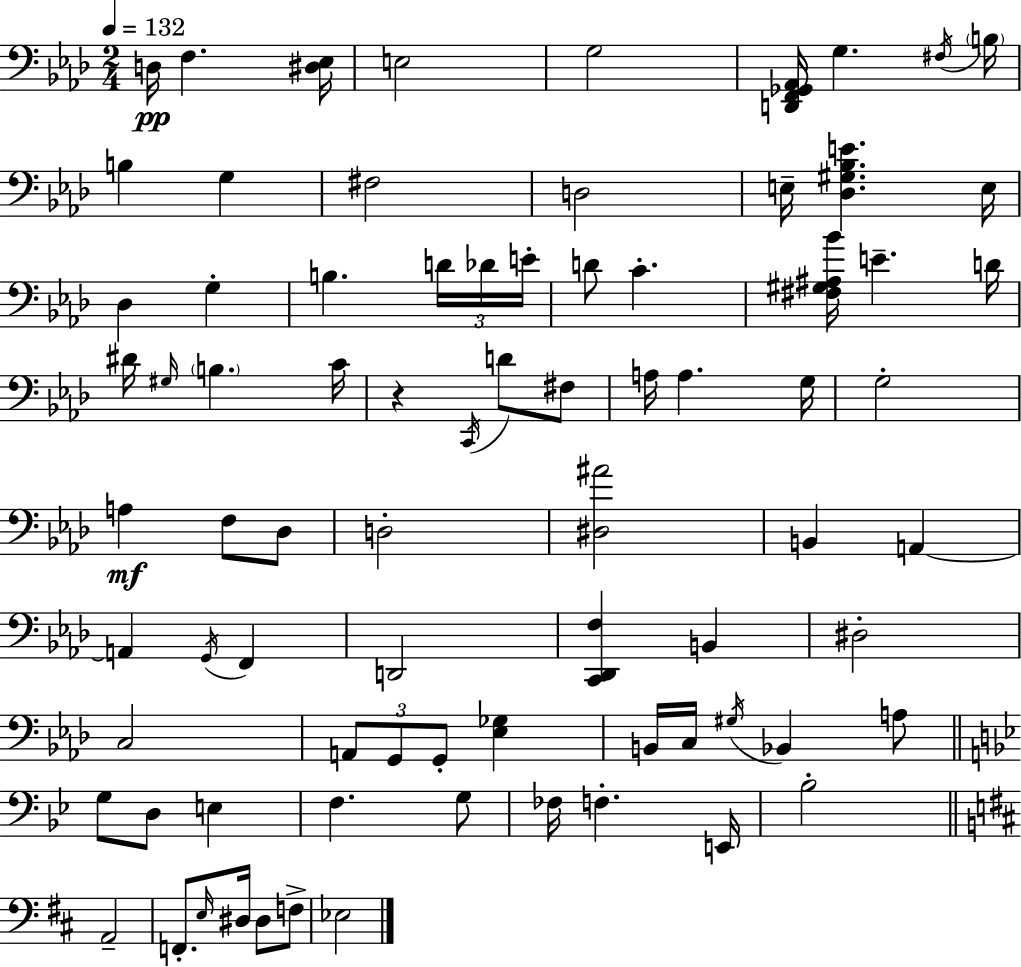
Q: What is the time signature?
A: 2/4